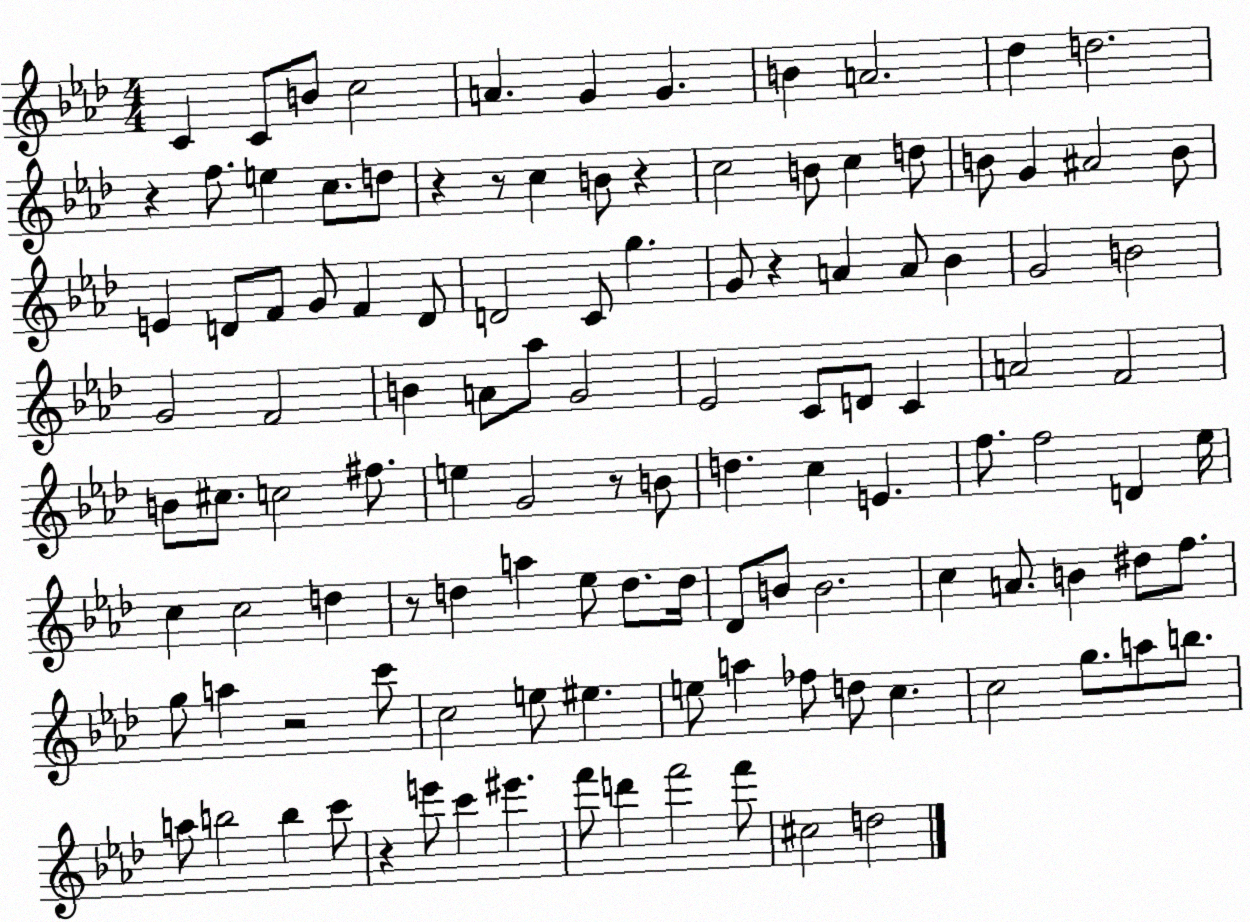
X:1
T:
M:4/4
L:1/8
K:Ab
C2 C =B c4 | =A3 G2 G3 | =B2 =A6 | d2 =d6 |
z2 f3/2 =e2 c3/2 =d | z2 z c2 =B z2 | c4 =B c2 =d | =B G2 ^A4 =B |
=E2 =D F G F2 =D | =D4 C g3 | G z2 =A2 =A B2 | G4 =B4 |
G4 F4 | =B2 =A _a G4 | E4 C =D C2 | =A4 F4 |
=B ^c3/2 =c4 ^f3/2 | =e2 G4 z =B | =d3 c2 =E3 | f3/2 f4 =D2 e/2 |
c2 c4 =d2 | z =d2 =a2 e =d3/2 =d/2 | D =B =B6 | c2 =A3/2 =B2 ^d f3/2 |
g =a2 z4 c' | c4 =e ^e3 | =e =a2 _f =d c3 | c4 g3/2 =a =b3/2 |
=a =b4 =b2 c' | z2 =e' c'2 ^e'3 | f' =d'2 f'4 f' | ^c4 =d4 |]